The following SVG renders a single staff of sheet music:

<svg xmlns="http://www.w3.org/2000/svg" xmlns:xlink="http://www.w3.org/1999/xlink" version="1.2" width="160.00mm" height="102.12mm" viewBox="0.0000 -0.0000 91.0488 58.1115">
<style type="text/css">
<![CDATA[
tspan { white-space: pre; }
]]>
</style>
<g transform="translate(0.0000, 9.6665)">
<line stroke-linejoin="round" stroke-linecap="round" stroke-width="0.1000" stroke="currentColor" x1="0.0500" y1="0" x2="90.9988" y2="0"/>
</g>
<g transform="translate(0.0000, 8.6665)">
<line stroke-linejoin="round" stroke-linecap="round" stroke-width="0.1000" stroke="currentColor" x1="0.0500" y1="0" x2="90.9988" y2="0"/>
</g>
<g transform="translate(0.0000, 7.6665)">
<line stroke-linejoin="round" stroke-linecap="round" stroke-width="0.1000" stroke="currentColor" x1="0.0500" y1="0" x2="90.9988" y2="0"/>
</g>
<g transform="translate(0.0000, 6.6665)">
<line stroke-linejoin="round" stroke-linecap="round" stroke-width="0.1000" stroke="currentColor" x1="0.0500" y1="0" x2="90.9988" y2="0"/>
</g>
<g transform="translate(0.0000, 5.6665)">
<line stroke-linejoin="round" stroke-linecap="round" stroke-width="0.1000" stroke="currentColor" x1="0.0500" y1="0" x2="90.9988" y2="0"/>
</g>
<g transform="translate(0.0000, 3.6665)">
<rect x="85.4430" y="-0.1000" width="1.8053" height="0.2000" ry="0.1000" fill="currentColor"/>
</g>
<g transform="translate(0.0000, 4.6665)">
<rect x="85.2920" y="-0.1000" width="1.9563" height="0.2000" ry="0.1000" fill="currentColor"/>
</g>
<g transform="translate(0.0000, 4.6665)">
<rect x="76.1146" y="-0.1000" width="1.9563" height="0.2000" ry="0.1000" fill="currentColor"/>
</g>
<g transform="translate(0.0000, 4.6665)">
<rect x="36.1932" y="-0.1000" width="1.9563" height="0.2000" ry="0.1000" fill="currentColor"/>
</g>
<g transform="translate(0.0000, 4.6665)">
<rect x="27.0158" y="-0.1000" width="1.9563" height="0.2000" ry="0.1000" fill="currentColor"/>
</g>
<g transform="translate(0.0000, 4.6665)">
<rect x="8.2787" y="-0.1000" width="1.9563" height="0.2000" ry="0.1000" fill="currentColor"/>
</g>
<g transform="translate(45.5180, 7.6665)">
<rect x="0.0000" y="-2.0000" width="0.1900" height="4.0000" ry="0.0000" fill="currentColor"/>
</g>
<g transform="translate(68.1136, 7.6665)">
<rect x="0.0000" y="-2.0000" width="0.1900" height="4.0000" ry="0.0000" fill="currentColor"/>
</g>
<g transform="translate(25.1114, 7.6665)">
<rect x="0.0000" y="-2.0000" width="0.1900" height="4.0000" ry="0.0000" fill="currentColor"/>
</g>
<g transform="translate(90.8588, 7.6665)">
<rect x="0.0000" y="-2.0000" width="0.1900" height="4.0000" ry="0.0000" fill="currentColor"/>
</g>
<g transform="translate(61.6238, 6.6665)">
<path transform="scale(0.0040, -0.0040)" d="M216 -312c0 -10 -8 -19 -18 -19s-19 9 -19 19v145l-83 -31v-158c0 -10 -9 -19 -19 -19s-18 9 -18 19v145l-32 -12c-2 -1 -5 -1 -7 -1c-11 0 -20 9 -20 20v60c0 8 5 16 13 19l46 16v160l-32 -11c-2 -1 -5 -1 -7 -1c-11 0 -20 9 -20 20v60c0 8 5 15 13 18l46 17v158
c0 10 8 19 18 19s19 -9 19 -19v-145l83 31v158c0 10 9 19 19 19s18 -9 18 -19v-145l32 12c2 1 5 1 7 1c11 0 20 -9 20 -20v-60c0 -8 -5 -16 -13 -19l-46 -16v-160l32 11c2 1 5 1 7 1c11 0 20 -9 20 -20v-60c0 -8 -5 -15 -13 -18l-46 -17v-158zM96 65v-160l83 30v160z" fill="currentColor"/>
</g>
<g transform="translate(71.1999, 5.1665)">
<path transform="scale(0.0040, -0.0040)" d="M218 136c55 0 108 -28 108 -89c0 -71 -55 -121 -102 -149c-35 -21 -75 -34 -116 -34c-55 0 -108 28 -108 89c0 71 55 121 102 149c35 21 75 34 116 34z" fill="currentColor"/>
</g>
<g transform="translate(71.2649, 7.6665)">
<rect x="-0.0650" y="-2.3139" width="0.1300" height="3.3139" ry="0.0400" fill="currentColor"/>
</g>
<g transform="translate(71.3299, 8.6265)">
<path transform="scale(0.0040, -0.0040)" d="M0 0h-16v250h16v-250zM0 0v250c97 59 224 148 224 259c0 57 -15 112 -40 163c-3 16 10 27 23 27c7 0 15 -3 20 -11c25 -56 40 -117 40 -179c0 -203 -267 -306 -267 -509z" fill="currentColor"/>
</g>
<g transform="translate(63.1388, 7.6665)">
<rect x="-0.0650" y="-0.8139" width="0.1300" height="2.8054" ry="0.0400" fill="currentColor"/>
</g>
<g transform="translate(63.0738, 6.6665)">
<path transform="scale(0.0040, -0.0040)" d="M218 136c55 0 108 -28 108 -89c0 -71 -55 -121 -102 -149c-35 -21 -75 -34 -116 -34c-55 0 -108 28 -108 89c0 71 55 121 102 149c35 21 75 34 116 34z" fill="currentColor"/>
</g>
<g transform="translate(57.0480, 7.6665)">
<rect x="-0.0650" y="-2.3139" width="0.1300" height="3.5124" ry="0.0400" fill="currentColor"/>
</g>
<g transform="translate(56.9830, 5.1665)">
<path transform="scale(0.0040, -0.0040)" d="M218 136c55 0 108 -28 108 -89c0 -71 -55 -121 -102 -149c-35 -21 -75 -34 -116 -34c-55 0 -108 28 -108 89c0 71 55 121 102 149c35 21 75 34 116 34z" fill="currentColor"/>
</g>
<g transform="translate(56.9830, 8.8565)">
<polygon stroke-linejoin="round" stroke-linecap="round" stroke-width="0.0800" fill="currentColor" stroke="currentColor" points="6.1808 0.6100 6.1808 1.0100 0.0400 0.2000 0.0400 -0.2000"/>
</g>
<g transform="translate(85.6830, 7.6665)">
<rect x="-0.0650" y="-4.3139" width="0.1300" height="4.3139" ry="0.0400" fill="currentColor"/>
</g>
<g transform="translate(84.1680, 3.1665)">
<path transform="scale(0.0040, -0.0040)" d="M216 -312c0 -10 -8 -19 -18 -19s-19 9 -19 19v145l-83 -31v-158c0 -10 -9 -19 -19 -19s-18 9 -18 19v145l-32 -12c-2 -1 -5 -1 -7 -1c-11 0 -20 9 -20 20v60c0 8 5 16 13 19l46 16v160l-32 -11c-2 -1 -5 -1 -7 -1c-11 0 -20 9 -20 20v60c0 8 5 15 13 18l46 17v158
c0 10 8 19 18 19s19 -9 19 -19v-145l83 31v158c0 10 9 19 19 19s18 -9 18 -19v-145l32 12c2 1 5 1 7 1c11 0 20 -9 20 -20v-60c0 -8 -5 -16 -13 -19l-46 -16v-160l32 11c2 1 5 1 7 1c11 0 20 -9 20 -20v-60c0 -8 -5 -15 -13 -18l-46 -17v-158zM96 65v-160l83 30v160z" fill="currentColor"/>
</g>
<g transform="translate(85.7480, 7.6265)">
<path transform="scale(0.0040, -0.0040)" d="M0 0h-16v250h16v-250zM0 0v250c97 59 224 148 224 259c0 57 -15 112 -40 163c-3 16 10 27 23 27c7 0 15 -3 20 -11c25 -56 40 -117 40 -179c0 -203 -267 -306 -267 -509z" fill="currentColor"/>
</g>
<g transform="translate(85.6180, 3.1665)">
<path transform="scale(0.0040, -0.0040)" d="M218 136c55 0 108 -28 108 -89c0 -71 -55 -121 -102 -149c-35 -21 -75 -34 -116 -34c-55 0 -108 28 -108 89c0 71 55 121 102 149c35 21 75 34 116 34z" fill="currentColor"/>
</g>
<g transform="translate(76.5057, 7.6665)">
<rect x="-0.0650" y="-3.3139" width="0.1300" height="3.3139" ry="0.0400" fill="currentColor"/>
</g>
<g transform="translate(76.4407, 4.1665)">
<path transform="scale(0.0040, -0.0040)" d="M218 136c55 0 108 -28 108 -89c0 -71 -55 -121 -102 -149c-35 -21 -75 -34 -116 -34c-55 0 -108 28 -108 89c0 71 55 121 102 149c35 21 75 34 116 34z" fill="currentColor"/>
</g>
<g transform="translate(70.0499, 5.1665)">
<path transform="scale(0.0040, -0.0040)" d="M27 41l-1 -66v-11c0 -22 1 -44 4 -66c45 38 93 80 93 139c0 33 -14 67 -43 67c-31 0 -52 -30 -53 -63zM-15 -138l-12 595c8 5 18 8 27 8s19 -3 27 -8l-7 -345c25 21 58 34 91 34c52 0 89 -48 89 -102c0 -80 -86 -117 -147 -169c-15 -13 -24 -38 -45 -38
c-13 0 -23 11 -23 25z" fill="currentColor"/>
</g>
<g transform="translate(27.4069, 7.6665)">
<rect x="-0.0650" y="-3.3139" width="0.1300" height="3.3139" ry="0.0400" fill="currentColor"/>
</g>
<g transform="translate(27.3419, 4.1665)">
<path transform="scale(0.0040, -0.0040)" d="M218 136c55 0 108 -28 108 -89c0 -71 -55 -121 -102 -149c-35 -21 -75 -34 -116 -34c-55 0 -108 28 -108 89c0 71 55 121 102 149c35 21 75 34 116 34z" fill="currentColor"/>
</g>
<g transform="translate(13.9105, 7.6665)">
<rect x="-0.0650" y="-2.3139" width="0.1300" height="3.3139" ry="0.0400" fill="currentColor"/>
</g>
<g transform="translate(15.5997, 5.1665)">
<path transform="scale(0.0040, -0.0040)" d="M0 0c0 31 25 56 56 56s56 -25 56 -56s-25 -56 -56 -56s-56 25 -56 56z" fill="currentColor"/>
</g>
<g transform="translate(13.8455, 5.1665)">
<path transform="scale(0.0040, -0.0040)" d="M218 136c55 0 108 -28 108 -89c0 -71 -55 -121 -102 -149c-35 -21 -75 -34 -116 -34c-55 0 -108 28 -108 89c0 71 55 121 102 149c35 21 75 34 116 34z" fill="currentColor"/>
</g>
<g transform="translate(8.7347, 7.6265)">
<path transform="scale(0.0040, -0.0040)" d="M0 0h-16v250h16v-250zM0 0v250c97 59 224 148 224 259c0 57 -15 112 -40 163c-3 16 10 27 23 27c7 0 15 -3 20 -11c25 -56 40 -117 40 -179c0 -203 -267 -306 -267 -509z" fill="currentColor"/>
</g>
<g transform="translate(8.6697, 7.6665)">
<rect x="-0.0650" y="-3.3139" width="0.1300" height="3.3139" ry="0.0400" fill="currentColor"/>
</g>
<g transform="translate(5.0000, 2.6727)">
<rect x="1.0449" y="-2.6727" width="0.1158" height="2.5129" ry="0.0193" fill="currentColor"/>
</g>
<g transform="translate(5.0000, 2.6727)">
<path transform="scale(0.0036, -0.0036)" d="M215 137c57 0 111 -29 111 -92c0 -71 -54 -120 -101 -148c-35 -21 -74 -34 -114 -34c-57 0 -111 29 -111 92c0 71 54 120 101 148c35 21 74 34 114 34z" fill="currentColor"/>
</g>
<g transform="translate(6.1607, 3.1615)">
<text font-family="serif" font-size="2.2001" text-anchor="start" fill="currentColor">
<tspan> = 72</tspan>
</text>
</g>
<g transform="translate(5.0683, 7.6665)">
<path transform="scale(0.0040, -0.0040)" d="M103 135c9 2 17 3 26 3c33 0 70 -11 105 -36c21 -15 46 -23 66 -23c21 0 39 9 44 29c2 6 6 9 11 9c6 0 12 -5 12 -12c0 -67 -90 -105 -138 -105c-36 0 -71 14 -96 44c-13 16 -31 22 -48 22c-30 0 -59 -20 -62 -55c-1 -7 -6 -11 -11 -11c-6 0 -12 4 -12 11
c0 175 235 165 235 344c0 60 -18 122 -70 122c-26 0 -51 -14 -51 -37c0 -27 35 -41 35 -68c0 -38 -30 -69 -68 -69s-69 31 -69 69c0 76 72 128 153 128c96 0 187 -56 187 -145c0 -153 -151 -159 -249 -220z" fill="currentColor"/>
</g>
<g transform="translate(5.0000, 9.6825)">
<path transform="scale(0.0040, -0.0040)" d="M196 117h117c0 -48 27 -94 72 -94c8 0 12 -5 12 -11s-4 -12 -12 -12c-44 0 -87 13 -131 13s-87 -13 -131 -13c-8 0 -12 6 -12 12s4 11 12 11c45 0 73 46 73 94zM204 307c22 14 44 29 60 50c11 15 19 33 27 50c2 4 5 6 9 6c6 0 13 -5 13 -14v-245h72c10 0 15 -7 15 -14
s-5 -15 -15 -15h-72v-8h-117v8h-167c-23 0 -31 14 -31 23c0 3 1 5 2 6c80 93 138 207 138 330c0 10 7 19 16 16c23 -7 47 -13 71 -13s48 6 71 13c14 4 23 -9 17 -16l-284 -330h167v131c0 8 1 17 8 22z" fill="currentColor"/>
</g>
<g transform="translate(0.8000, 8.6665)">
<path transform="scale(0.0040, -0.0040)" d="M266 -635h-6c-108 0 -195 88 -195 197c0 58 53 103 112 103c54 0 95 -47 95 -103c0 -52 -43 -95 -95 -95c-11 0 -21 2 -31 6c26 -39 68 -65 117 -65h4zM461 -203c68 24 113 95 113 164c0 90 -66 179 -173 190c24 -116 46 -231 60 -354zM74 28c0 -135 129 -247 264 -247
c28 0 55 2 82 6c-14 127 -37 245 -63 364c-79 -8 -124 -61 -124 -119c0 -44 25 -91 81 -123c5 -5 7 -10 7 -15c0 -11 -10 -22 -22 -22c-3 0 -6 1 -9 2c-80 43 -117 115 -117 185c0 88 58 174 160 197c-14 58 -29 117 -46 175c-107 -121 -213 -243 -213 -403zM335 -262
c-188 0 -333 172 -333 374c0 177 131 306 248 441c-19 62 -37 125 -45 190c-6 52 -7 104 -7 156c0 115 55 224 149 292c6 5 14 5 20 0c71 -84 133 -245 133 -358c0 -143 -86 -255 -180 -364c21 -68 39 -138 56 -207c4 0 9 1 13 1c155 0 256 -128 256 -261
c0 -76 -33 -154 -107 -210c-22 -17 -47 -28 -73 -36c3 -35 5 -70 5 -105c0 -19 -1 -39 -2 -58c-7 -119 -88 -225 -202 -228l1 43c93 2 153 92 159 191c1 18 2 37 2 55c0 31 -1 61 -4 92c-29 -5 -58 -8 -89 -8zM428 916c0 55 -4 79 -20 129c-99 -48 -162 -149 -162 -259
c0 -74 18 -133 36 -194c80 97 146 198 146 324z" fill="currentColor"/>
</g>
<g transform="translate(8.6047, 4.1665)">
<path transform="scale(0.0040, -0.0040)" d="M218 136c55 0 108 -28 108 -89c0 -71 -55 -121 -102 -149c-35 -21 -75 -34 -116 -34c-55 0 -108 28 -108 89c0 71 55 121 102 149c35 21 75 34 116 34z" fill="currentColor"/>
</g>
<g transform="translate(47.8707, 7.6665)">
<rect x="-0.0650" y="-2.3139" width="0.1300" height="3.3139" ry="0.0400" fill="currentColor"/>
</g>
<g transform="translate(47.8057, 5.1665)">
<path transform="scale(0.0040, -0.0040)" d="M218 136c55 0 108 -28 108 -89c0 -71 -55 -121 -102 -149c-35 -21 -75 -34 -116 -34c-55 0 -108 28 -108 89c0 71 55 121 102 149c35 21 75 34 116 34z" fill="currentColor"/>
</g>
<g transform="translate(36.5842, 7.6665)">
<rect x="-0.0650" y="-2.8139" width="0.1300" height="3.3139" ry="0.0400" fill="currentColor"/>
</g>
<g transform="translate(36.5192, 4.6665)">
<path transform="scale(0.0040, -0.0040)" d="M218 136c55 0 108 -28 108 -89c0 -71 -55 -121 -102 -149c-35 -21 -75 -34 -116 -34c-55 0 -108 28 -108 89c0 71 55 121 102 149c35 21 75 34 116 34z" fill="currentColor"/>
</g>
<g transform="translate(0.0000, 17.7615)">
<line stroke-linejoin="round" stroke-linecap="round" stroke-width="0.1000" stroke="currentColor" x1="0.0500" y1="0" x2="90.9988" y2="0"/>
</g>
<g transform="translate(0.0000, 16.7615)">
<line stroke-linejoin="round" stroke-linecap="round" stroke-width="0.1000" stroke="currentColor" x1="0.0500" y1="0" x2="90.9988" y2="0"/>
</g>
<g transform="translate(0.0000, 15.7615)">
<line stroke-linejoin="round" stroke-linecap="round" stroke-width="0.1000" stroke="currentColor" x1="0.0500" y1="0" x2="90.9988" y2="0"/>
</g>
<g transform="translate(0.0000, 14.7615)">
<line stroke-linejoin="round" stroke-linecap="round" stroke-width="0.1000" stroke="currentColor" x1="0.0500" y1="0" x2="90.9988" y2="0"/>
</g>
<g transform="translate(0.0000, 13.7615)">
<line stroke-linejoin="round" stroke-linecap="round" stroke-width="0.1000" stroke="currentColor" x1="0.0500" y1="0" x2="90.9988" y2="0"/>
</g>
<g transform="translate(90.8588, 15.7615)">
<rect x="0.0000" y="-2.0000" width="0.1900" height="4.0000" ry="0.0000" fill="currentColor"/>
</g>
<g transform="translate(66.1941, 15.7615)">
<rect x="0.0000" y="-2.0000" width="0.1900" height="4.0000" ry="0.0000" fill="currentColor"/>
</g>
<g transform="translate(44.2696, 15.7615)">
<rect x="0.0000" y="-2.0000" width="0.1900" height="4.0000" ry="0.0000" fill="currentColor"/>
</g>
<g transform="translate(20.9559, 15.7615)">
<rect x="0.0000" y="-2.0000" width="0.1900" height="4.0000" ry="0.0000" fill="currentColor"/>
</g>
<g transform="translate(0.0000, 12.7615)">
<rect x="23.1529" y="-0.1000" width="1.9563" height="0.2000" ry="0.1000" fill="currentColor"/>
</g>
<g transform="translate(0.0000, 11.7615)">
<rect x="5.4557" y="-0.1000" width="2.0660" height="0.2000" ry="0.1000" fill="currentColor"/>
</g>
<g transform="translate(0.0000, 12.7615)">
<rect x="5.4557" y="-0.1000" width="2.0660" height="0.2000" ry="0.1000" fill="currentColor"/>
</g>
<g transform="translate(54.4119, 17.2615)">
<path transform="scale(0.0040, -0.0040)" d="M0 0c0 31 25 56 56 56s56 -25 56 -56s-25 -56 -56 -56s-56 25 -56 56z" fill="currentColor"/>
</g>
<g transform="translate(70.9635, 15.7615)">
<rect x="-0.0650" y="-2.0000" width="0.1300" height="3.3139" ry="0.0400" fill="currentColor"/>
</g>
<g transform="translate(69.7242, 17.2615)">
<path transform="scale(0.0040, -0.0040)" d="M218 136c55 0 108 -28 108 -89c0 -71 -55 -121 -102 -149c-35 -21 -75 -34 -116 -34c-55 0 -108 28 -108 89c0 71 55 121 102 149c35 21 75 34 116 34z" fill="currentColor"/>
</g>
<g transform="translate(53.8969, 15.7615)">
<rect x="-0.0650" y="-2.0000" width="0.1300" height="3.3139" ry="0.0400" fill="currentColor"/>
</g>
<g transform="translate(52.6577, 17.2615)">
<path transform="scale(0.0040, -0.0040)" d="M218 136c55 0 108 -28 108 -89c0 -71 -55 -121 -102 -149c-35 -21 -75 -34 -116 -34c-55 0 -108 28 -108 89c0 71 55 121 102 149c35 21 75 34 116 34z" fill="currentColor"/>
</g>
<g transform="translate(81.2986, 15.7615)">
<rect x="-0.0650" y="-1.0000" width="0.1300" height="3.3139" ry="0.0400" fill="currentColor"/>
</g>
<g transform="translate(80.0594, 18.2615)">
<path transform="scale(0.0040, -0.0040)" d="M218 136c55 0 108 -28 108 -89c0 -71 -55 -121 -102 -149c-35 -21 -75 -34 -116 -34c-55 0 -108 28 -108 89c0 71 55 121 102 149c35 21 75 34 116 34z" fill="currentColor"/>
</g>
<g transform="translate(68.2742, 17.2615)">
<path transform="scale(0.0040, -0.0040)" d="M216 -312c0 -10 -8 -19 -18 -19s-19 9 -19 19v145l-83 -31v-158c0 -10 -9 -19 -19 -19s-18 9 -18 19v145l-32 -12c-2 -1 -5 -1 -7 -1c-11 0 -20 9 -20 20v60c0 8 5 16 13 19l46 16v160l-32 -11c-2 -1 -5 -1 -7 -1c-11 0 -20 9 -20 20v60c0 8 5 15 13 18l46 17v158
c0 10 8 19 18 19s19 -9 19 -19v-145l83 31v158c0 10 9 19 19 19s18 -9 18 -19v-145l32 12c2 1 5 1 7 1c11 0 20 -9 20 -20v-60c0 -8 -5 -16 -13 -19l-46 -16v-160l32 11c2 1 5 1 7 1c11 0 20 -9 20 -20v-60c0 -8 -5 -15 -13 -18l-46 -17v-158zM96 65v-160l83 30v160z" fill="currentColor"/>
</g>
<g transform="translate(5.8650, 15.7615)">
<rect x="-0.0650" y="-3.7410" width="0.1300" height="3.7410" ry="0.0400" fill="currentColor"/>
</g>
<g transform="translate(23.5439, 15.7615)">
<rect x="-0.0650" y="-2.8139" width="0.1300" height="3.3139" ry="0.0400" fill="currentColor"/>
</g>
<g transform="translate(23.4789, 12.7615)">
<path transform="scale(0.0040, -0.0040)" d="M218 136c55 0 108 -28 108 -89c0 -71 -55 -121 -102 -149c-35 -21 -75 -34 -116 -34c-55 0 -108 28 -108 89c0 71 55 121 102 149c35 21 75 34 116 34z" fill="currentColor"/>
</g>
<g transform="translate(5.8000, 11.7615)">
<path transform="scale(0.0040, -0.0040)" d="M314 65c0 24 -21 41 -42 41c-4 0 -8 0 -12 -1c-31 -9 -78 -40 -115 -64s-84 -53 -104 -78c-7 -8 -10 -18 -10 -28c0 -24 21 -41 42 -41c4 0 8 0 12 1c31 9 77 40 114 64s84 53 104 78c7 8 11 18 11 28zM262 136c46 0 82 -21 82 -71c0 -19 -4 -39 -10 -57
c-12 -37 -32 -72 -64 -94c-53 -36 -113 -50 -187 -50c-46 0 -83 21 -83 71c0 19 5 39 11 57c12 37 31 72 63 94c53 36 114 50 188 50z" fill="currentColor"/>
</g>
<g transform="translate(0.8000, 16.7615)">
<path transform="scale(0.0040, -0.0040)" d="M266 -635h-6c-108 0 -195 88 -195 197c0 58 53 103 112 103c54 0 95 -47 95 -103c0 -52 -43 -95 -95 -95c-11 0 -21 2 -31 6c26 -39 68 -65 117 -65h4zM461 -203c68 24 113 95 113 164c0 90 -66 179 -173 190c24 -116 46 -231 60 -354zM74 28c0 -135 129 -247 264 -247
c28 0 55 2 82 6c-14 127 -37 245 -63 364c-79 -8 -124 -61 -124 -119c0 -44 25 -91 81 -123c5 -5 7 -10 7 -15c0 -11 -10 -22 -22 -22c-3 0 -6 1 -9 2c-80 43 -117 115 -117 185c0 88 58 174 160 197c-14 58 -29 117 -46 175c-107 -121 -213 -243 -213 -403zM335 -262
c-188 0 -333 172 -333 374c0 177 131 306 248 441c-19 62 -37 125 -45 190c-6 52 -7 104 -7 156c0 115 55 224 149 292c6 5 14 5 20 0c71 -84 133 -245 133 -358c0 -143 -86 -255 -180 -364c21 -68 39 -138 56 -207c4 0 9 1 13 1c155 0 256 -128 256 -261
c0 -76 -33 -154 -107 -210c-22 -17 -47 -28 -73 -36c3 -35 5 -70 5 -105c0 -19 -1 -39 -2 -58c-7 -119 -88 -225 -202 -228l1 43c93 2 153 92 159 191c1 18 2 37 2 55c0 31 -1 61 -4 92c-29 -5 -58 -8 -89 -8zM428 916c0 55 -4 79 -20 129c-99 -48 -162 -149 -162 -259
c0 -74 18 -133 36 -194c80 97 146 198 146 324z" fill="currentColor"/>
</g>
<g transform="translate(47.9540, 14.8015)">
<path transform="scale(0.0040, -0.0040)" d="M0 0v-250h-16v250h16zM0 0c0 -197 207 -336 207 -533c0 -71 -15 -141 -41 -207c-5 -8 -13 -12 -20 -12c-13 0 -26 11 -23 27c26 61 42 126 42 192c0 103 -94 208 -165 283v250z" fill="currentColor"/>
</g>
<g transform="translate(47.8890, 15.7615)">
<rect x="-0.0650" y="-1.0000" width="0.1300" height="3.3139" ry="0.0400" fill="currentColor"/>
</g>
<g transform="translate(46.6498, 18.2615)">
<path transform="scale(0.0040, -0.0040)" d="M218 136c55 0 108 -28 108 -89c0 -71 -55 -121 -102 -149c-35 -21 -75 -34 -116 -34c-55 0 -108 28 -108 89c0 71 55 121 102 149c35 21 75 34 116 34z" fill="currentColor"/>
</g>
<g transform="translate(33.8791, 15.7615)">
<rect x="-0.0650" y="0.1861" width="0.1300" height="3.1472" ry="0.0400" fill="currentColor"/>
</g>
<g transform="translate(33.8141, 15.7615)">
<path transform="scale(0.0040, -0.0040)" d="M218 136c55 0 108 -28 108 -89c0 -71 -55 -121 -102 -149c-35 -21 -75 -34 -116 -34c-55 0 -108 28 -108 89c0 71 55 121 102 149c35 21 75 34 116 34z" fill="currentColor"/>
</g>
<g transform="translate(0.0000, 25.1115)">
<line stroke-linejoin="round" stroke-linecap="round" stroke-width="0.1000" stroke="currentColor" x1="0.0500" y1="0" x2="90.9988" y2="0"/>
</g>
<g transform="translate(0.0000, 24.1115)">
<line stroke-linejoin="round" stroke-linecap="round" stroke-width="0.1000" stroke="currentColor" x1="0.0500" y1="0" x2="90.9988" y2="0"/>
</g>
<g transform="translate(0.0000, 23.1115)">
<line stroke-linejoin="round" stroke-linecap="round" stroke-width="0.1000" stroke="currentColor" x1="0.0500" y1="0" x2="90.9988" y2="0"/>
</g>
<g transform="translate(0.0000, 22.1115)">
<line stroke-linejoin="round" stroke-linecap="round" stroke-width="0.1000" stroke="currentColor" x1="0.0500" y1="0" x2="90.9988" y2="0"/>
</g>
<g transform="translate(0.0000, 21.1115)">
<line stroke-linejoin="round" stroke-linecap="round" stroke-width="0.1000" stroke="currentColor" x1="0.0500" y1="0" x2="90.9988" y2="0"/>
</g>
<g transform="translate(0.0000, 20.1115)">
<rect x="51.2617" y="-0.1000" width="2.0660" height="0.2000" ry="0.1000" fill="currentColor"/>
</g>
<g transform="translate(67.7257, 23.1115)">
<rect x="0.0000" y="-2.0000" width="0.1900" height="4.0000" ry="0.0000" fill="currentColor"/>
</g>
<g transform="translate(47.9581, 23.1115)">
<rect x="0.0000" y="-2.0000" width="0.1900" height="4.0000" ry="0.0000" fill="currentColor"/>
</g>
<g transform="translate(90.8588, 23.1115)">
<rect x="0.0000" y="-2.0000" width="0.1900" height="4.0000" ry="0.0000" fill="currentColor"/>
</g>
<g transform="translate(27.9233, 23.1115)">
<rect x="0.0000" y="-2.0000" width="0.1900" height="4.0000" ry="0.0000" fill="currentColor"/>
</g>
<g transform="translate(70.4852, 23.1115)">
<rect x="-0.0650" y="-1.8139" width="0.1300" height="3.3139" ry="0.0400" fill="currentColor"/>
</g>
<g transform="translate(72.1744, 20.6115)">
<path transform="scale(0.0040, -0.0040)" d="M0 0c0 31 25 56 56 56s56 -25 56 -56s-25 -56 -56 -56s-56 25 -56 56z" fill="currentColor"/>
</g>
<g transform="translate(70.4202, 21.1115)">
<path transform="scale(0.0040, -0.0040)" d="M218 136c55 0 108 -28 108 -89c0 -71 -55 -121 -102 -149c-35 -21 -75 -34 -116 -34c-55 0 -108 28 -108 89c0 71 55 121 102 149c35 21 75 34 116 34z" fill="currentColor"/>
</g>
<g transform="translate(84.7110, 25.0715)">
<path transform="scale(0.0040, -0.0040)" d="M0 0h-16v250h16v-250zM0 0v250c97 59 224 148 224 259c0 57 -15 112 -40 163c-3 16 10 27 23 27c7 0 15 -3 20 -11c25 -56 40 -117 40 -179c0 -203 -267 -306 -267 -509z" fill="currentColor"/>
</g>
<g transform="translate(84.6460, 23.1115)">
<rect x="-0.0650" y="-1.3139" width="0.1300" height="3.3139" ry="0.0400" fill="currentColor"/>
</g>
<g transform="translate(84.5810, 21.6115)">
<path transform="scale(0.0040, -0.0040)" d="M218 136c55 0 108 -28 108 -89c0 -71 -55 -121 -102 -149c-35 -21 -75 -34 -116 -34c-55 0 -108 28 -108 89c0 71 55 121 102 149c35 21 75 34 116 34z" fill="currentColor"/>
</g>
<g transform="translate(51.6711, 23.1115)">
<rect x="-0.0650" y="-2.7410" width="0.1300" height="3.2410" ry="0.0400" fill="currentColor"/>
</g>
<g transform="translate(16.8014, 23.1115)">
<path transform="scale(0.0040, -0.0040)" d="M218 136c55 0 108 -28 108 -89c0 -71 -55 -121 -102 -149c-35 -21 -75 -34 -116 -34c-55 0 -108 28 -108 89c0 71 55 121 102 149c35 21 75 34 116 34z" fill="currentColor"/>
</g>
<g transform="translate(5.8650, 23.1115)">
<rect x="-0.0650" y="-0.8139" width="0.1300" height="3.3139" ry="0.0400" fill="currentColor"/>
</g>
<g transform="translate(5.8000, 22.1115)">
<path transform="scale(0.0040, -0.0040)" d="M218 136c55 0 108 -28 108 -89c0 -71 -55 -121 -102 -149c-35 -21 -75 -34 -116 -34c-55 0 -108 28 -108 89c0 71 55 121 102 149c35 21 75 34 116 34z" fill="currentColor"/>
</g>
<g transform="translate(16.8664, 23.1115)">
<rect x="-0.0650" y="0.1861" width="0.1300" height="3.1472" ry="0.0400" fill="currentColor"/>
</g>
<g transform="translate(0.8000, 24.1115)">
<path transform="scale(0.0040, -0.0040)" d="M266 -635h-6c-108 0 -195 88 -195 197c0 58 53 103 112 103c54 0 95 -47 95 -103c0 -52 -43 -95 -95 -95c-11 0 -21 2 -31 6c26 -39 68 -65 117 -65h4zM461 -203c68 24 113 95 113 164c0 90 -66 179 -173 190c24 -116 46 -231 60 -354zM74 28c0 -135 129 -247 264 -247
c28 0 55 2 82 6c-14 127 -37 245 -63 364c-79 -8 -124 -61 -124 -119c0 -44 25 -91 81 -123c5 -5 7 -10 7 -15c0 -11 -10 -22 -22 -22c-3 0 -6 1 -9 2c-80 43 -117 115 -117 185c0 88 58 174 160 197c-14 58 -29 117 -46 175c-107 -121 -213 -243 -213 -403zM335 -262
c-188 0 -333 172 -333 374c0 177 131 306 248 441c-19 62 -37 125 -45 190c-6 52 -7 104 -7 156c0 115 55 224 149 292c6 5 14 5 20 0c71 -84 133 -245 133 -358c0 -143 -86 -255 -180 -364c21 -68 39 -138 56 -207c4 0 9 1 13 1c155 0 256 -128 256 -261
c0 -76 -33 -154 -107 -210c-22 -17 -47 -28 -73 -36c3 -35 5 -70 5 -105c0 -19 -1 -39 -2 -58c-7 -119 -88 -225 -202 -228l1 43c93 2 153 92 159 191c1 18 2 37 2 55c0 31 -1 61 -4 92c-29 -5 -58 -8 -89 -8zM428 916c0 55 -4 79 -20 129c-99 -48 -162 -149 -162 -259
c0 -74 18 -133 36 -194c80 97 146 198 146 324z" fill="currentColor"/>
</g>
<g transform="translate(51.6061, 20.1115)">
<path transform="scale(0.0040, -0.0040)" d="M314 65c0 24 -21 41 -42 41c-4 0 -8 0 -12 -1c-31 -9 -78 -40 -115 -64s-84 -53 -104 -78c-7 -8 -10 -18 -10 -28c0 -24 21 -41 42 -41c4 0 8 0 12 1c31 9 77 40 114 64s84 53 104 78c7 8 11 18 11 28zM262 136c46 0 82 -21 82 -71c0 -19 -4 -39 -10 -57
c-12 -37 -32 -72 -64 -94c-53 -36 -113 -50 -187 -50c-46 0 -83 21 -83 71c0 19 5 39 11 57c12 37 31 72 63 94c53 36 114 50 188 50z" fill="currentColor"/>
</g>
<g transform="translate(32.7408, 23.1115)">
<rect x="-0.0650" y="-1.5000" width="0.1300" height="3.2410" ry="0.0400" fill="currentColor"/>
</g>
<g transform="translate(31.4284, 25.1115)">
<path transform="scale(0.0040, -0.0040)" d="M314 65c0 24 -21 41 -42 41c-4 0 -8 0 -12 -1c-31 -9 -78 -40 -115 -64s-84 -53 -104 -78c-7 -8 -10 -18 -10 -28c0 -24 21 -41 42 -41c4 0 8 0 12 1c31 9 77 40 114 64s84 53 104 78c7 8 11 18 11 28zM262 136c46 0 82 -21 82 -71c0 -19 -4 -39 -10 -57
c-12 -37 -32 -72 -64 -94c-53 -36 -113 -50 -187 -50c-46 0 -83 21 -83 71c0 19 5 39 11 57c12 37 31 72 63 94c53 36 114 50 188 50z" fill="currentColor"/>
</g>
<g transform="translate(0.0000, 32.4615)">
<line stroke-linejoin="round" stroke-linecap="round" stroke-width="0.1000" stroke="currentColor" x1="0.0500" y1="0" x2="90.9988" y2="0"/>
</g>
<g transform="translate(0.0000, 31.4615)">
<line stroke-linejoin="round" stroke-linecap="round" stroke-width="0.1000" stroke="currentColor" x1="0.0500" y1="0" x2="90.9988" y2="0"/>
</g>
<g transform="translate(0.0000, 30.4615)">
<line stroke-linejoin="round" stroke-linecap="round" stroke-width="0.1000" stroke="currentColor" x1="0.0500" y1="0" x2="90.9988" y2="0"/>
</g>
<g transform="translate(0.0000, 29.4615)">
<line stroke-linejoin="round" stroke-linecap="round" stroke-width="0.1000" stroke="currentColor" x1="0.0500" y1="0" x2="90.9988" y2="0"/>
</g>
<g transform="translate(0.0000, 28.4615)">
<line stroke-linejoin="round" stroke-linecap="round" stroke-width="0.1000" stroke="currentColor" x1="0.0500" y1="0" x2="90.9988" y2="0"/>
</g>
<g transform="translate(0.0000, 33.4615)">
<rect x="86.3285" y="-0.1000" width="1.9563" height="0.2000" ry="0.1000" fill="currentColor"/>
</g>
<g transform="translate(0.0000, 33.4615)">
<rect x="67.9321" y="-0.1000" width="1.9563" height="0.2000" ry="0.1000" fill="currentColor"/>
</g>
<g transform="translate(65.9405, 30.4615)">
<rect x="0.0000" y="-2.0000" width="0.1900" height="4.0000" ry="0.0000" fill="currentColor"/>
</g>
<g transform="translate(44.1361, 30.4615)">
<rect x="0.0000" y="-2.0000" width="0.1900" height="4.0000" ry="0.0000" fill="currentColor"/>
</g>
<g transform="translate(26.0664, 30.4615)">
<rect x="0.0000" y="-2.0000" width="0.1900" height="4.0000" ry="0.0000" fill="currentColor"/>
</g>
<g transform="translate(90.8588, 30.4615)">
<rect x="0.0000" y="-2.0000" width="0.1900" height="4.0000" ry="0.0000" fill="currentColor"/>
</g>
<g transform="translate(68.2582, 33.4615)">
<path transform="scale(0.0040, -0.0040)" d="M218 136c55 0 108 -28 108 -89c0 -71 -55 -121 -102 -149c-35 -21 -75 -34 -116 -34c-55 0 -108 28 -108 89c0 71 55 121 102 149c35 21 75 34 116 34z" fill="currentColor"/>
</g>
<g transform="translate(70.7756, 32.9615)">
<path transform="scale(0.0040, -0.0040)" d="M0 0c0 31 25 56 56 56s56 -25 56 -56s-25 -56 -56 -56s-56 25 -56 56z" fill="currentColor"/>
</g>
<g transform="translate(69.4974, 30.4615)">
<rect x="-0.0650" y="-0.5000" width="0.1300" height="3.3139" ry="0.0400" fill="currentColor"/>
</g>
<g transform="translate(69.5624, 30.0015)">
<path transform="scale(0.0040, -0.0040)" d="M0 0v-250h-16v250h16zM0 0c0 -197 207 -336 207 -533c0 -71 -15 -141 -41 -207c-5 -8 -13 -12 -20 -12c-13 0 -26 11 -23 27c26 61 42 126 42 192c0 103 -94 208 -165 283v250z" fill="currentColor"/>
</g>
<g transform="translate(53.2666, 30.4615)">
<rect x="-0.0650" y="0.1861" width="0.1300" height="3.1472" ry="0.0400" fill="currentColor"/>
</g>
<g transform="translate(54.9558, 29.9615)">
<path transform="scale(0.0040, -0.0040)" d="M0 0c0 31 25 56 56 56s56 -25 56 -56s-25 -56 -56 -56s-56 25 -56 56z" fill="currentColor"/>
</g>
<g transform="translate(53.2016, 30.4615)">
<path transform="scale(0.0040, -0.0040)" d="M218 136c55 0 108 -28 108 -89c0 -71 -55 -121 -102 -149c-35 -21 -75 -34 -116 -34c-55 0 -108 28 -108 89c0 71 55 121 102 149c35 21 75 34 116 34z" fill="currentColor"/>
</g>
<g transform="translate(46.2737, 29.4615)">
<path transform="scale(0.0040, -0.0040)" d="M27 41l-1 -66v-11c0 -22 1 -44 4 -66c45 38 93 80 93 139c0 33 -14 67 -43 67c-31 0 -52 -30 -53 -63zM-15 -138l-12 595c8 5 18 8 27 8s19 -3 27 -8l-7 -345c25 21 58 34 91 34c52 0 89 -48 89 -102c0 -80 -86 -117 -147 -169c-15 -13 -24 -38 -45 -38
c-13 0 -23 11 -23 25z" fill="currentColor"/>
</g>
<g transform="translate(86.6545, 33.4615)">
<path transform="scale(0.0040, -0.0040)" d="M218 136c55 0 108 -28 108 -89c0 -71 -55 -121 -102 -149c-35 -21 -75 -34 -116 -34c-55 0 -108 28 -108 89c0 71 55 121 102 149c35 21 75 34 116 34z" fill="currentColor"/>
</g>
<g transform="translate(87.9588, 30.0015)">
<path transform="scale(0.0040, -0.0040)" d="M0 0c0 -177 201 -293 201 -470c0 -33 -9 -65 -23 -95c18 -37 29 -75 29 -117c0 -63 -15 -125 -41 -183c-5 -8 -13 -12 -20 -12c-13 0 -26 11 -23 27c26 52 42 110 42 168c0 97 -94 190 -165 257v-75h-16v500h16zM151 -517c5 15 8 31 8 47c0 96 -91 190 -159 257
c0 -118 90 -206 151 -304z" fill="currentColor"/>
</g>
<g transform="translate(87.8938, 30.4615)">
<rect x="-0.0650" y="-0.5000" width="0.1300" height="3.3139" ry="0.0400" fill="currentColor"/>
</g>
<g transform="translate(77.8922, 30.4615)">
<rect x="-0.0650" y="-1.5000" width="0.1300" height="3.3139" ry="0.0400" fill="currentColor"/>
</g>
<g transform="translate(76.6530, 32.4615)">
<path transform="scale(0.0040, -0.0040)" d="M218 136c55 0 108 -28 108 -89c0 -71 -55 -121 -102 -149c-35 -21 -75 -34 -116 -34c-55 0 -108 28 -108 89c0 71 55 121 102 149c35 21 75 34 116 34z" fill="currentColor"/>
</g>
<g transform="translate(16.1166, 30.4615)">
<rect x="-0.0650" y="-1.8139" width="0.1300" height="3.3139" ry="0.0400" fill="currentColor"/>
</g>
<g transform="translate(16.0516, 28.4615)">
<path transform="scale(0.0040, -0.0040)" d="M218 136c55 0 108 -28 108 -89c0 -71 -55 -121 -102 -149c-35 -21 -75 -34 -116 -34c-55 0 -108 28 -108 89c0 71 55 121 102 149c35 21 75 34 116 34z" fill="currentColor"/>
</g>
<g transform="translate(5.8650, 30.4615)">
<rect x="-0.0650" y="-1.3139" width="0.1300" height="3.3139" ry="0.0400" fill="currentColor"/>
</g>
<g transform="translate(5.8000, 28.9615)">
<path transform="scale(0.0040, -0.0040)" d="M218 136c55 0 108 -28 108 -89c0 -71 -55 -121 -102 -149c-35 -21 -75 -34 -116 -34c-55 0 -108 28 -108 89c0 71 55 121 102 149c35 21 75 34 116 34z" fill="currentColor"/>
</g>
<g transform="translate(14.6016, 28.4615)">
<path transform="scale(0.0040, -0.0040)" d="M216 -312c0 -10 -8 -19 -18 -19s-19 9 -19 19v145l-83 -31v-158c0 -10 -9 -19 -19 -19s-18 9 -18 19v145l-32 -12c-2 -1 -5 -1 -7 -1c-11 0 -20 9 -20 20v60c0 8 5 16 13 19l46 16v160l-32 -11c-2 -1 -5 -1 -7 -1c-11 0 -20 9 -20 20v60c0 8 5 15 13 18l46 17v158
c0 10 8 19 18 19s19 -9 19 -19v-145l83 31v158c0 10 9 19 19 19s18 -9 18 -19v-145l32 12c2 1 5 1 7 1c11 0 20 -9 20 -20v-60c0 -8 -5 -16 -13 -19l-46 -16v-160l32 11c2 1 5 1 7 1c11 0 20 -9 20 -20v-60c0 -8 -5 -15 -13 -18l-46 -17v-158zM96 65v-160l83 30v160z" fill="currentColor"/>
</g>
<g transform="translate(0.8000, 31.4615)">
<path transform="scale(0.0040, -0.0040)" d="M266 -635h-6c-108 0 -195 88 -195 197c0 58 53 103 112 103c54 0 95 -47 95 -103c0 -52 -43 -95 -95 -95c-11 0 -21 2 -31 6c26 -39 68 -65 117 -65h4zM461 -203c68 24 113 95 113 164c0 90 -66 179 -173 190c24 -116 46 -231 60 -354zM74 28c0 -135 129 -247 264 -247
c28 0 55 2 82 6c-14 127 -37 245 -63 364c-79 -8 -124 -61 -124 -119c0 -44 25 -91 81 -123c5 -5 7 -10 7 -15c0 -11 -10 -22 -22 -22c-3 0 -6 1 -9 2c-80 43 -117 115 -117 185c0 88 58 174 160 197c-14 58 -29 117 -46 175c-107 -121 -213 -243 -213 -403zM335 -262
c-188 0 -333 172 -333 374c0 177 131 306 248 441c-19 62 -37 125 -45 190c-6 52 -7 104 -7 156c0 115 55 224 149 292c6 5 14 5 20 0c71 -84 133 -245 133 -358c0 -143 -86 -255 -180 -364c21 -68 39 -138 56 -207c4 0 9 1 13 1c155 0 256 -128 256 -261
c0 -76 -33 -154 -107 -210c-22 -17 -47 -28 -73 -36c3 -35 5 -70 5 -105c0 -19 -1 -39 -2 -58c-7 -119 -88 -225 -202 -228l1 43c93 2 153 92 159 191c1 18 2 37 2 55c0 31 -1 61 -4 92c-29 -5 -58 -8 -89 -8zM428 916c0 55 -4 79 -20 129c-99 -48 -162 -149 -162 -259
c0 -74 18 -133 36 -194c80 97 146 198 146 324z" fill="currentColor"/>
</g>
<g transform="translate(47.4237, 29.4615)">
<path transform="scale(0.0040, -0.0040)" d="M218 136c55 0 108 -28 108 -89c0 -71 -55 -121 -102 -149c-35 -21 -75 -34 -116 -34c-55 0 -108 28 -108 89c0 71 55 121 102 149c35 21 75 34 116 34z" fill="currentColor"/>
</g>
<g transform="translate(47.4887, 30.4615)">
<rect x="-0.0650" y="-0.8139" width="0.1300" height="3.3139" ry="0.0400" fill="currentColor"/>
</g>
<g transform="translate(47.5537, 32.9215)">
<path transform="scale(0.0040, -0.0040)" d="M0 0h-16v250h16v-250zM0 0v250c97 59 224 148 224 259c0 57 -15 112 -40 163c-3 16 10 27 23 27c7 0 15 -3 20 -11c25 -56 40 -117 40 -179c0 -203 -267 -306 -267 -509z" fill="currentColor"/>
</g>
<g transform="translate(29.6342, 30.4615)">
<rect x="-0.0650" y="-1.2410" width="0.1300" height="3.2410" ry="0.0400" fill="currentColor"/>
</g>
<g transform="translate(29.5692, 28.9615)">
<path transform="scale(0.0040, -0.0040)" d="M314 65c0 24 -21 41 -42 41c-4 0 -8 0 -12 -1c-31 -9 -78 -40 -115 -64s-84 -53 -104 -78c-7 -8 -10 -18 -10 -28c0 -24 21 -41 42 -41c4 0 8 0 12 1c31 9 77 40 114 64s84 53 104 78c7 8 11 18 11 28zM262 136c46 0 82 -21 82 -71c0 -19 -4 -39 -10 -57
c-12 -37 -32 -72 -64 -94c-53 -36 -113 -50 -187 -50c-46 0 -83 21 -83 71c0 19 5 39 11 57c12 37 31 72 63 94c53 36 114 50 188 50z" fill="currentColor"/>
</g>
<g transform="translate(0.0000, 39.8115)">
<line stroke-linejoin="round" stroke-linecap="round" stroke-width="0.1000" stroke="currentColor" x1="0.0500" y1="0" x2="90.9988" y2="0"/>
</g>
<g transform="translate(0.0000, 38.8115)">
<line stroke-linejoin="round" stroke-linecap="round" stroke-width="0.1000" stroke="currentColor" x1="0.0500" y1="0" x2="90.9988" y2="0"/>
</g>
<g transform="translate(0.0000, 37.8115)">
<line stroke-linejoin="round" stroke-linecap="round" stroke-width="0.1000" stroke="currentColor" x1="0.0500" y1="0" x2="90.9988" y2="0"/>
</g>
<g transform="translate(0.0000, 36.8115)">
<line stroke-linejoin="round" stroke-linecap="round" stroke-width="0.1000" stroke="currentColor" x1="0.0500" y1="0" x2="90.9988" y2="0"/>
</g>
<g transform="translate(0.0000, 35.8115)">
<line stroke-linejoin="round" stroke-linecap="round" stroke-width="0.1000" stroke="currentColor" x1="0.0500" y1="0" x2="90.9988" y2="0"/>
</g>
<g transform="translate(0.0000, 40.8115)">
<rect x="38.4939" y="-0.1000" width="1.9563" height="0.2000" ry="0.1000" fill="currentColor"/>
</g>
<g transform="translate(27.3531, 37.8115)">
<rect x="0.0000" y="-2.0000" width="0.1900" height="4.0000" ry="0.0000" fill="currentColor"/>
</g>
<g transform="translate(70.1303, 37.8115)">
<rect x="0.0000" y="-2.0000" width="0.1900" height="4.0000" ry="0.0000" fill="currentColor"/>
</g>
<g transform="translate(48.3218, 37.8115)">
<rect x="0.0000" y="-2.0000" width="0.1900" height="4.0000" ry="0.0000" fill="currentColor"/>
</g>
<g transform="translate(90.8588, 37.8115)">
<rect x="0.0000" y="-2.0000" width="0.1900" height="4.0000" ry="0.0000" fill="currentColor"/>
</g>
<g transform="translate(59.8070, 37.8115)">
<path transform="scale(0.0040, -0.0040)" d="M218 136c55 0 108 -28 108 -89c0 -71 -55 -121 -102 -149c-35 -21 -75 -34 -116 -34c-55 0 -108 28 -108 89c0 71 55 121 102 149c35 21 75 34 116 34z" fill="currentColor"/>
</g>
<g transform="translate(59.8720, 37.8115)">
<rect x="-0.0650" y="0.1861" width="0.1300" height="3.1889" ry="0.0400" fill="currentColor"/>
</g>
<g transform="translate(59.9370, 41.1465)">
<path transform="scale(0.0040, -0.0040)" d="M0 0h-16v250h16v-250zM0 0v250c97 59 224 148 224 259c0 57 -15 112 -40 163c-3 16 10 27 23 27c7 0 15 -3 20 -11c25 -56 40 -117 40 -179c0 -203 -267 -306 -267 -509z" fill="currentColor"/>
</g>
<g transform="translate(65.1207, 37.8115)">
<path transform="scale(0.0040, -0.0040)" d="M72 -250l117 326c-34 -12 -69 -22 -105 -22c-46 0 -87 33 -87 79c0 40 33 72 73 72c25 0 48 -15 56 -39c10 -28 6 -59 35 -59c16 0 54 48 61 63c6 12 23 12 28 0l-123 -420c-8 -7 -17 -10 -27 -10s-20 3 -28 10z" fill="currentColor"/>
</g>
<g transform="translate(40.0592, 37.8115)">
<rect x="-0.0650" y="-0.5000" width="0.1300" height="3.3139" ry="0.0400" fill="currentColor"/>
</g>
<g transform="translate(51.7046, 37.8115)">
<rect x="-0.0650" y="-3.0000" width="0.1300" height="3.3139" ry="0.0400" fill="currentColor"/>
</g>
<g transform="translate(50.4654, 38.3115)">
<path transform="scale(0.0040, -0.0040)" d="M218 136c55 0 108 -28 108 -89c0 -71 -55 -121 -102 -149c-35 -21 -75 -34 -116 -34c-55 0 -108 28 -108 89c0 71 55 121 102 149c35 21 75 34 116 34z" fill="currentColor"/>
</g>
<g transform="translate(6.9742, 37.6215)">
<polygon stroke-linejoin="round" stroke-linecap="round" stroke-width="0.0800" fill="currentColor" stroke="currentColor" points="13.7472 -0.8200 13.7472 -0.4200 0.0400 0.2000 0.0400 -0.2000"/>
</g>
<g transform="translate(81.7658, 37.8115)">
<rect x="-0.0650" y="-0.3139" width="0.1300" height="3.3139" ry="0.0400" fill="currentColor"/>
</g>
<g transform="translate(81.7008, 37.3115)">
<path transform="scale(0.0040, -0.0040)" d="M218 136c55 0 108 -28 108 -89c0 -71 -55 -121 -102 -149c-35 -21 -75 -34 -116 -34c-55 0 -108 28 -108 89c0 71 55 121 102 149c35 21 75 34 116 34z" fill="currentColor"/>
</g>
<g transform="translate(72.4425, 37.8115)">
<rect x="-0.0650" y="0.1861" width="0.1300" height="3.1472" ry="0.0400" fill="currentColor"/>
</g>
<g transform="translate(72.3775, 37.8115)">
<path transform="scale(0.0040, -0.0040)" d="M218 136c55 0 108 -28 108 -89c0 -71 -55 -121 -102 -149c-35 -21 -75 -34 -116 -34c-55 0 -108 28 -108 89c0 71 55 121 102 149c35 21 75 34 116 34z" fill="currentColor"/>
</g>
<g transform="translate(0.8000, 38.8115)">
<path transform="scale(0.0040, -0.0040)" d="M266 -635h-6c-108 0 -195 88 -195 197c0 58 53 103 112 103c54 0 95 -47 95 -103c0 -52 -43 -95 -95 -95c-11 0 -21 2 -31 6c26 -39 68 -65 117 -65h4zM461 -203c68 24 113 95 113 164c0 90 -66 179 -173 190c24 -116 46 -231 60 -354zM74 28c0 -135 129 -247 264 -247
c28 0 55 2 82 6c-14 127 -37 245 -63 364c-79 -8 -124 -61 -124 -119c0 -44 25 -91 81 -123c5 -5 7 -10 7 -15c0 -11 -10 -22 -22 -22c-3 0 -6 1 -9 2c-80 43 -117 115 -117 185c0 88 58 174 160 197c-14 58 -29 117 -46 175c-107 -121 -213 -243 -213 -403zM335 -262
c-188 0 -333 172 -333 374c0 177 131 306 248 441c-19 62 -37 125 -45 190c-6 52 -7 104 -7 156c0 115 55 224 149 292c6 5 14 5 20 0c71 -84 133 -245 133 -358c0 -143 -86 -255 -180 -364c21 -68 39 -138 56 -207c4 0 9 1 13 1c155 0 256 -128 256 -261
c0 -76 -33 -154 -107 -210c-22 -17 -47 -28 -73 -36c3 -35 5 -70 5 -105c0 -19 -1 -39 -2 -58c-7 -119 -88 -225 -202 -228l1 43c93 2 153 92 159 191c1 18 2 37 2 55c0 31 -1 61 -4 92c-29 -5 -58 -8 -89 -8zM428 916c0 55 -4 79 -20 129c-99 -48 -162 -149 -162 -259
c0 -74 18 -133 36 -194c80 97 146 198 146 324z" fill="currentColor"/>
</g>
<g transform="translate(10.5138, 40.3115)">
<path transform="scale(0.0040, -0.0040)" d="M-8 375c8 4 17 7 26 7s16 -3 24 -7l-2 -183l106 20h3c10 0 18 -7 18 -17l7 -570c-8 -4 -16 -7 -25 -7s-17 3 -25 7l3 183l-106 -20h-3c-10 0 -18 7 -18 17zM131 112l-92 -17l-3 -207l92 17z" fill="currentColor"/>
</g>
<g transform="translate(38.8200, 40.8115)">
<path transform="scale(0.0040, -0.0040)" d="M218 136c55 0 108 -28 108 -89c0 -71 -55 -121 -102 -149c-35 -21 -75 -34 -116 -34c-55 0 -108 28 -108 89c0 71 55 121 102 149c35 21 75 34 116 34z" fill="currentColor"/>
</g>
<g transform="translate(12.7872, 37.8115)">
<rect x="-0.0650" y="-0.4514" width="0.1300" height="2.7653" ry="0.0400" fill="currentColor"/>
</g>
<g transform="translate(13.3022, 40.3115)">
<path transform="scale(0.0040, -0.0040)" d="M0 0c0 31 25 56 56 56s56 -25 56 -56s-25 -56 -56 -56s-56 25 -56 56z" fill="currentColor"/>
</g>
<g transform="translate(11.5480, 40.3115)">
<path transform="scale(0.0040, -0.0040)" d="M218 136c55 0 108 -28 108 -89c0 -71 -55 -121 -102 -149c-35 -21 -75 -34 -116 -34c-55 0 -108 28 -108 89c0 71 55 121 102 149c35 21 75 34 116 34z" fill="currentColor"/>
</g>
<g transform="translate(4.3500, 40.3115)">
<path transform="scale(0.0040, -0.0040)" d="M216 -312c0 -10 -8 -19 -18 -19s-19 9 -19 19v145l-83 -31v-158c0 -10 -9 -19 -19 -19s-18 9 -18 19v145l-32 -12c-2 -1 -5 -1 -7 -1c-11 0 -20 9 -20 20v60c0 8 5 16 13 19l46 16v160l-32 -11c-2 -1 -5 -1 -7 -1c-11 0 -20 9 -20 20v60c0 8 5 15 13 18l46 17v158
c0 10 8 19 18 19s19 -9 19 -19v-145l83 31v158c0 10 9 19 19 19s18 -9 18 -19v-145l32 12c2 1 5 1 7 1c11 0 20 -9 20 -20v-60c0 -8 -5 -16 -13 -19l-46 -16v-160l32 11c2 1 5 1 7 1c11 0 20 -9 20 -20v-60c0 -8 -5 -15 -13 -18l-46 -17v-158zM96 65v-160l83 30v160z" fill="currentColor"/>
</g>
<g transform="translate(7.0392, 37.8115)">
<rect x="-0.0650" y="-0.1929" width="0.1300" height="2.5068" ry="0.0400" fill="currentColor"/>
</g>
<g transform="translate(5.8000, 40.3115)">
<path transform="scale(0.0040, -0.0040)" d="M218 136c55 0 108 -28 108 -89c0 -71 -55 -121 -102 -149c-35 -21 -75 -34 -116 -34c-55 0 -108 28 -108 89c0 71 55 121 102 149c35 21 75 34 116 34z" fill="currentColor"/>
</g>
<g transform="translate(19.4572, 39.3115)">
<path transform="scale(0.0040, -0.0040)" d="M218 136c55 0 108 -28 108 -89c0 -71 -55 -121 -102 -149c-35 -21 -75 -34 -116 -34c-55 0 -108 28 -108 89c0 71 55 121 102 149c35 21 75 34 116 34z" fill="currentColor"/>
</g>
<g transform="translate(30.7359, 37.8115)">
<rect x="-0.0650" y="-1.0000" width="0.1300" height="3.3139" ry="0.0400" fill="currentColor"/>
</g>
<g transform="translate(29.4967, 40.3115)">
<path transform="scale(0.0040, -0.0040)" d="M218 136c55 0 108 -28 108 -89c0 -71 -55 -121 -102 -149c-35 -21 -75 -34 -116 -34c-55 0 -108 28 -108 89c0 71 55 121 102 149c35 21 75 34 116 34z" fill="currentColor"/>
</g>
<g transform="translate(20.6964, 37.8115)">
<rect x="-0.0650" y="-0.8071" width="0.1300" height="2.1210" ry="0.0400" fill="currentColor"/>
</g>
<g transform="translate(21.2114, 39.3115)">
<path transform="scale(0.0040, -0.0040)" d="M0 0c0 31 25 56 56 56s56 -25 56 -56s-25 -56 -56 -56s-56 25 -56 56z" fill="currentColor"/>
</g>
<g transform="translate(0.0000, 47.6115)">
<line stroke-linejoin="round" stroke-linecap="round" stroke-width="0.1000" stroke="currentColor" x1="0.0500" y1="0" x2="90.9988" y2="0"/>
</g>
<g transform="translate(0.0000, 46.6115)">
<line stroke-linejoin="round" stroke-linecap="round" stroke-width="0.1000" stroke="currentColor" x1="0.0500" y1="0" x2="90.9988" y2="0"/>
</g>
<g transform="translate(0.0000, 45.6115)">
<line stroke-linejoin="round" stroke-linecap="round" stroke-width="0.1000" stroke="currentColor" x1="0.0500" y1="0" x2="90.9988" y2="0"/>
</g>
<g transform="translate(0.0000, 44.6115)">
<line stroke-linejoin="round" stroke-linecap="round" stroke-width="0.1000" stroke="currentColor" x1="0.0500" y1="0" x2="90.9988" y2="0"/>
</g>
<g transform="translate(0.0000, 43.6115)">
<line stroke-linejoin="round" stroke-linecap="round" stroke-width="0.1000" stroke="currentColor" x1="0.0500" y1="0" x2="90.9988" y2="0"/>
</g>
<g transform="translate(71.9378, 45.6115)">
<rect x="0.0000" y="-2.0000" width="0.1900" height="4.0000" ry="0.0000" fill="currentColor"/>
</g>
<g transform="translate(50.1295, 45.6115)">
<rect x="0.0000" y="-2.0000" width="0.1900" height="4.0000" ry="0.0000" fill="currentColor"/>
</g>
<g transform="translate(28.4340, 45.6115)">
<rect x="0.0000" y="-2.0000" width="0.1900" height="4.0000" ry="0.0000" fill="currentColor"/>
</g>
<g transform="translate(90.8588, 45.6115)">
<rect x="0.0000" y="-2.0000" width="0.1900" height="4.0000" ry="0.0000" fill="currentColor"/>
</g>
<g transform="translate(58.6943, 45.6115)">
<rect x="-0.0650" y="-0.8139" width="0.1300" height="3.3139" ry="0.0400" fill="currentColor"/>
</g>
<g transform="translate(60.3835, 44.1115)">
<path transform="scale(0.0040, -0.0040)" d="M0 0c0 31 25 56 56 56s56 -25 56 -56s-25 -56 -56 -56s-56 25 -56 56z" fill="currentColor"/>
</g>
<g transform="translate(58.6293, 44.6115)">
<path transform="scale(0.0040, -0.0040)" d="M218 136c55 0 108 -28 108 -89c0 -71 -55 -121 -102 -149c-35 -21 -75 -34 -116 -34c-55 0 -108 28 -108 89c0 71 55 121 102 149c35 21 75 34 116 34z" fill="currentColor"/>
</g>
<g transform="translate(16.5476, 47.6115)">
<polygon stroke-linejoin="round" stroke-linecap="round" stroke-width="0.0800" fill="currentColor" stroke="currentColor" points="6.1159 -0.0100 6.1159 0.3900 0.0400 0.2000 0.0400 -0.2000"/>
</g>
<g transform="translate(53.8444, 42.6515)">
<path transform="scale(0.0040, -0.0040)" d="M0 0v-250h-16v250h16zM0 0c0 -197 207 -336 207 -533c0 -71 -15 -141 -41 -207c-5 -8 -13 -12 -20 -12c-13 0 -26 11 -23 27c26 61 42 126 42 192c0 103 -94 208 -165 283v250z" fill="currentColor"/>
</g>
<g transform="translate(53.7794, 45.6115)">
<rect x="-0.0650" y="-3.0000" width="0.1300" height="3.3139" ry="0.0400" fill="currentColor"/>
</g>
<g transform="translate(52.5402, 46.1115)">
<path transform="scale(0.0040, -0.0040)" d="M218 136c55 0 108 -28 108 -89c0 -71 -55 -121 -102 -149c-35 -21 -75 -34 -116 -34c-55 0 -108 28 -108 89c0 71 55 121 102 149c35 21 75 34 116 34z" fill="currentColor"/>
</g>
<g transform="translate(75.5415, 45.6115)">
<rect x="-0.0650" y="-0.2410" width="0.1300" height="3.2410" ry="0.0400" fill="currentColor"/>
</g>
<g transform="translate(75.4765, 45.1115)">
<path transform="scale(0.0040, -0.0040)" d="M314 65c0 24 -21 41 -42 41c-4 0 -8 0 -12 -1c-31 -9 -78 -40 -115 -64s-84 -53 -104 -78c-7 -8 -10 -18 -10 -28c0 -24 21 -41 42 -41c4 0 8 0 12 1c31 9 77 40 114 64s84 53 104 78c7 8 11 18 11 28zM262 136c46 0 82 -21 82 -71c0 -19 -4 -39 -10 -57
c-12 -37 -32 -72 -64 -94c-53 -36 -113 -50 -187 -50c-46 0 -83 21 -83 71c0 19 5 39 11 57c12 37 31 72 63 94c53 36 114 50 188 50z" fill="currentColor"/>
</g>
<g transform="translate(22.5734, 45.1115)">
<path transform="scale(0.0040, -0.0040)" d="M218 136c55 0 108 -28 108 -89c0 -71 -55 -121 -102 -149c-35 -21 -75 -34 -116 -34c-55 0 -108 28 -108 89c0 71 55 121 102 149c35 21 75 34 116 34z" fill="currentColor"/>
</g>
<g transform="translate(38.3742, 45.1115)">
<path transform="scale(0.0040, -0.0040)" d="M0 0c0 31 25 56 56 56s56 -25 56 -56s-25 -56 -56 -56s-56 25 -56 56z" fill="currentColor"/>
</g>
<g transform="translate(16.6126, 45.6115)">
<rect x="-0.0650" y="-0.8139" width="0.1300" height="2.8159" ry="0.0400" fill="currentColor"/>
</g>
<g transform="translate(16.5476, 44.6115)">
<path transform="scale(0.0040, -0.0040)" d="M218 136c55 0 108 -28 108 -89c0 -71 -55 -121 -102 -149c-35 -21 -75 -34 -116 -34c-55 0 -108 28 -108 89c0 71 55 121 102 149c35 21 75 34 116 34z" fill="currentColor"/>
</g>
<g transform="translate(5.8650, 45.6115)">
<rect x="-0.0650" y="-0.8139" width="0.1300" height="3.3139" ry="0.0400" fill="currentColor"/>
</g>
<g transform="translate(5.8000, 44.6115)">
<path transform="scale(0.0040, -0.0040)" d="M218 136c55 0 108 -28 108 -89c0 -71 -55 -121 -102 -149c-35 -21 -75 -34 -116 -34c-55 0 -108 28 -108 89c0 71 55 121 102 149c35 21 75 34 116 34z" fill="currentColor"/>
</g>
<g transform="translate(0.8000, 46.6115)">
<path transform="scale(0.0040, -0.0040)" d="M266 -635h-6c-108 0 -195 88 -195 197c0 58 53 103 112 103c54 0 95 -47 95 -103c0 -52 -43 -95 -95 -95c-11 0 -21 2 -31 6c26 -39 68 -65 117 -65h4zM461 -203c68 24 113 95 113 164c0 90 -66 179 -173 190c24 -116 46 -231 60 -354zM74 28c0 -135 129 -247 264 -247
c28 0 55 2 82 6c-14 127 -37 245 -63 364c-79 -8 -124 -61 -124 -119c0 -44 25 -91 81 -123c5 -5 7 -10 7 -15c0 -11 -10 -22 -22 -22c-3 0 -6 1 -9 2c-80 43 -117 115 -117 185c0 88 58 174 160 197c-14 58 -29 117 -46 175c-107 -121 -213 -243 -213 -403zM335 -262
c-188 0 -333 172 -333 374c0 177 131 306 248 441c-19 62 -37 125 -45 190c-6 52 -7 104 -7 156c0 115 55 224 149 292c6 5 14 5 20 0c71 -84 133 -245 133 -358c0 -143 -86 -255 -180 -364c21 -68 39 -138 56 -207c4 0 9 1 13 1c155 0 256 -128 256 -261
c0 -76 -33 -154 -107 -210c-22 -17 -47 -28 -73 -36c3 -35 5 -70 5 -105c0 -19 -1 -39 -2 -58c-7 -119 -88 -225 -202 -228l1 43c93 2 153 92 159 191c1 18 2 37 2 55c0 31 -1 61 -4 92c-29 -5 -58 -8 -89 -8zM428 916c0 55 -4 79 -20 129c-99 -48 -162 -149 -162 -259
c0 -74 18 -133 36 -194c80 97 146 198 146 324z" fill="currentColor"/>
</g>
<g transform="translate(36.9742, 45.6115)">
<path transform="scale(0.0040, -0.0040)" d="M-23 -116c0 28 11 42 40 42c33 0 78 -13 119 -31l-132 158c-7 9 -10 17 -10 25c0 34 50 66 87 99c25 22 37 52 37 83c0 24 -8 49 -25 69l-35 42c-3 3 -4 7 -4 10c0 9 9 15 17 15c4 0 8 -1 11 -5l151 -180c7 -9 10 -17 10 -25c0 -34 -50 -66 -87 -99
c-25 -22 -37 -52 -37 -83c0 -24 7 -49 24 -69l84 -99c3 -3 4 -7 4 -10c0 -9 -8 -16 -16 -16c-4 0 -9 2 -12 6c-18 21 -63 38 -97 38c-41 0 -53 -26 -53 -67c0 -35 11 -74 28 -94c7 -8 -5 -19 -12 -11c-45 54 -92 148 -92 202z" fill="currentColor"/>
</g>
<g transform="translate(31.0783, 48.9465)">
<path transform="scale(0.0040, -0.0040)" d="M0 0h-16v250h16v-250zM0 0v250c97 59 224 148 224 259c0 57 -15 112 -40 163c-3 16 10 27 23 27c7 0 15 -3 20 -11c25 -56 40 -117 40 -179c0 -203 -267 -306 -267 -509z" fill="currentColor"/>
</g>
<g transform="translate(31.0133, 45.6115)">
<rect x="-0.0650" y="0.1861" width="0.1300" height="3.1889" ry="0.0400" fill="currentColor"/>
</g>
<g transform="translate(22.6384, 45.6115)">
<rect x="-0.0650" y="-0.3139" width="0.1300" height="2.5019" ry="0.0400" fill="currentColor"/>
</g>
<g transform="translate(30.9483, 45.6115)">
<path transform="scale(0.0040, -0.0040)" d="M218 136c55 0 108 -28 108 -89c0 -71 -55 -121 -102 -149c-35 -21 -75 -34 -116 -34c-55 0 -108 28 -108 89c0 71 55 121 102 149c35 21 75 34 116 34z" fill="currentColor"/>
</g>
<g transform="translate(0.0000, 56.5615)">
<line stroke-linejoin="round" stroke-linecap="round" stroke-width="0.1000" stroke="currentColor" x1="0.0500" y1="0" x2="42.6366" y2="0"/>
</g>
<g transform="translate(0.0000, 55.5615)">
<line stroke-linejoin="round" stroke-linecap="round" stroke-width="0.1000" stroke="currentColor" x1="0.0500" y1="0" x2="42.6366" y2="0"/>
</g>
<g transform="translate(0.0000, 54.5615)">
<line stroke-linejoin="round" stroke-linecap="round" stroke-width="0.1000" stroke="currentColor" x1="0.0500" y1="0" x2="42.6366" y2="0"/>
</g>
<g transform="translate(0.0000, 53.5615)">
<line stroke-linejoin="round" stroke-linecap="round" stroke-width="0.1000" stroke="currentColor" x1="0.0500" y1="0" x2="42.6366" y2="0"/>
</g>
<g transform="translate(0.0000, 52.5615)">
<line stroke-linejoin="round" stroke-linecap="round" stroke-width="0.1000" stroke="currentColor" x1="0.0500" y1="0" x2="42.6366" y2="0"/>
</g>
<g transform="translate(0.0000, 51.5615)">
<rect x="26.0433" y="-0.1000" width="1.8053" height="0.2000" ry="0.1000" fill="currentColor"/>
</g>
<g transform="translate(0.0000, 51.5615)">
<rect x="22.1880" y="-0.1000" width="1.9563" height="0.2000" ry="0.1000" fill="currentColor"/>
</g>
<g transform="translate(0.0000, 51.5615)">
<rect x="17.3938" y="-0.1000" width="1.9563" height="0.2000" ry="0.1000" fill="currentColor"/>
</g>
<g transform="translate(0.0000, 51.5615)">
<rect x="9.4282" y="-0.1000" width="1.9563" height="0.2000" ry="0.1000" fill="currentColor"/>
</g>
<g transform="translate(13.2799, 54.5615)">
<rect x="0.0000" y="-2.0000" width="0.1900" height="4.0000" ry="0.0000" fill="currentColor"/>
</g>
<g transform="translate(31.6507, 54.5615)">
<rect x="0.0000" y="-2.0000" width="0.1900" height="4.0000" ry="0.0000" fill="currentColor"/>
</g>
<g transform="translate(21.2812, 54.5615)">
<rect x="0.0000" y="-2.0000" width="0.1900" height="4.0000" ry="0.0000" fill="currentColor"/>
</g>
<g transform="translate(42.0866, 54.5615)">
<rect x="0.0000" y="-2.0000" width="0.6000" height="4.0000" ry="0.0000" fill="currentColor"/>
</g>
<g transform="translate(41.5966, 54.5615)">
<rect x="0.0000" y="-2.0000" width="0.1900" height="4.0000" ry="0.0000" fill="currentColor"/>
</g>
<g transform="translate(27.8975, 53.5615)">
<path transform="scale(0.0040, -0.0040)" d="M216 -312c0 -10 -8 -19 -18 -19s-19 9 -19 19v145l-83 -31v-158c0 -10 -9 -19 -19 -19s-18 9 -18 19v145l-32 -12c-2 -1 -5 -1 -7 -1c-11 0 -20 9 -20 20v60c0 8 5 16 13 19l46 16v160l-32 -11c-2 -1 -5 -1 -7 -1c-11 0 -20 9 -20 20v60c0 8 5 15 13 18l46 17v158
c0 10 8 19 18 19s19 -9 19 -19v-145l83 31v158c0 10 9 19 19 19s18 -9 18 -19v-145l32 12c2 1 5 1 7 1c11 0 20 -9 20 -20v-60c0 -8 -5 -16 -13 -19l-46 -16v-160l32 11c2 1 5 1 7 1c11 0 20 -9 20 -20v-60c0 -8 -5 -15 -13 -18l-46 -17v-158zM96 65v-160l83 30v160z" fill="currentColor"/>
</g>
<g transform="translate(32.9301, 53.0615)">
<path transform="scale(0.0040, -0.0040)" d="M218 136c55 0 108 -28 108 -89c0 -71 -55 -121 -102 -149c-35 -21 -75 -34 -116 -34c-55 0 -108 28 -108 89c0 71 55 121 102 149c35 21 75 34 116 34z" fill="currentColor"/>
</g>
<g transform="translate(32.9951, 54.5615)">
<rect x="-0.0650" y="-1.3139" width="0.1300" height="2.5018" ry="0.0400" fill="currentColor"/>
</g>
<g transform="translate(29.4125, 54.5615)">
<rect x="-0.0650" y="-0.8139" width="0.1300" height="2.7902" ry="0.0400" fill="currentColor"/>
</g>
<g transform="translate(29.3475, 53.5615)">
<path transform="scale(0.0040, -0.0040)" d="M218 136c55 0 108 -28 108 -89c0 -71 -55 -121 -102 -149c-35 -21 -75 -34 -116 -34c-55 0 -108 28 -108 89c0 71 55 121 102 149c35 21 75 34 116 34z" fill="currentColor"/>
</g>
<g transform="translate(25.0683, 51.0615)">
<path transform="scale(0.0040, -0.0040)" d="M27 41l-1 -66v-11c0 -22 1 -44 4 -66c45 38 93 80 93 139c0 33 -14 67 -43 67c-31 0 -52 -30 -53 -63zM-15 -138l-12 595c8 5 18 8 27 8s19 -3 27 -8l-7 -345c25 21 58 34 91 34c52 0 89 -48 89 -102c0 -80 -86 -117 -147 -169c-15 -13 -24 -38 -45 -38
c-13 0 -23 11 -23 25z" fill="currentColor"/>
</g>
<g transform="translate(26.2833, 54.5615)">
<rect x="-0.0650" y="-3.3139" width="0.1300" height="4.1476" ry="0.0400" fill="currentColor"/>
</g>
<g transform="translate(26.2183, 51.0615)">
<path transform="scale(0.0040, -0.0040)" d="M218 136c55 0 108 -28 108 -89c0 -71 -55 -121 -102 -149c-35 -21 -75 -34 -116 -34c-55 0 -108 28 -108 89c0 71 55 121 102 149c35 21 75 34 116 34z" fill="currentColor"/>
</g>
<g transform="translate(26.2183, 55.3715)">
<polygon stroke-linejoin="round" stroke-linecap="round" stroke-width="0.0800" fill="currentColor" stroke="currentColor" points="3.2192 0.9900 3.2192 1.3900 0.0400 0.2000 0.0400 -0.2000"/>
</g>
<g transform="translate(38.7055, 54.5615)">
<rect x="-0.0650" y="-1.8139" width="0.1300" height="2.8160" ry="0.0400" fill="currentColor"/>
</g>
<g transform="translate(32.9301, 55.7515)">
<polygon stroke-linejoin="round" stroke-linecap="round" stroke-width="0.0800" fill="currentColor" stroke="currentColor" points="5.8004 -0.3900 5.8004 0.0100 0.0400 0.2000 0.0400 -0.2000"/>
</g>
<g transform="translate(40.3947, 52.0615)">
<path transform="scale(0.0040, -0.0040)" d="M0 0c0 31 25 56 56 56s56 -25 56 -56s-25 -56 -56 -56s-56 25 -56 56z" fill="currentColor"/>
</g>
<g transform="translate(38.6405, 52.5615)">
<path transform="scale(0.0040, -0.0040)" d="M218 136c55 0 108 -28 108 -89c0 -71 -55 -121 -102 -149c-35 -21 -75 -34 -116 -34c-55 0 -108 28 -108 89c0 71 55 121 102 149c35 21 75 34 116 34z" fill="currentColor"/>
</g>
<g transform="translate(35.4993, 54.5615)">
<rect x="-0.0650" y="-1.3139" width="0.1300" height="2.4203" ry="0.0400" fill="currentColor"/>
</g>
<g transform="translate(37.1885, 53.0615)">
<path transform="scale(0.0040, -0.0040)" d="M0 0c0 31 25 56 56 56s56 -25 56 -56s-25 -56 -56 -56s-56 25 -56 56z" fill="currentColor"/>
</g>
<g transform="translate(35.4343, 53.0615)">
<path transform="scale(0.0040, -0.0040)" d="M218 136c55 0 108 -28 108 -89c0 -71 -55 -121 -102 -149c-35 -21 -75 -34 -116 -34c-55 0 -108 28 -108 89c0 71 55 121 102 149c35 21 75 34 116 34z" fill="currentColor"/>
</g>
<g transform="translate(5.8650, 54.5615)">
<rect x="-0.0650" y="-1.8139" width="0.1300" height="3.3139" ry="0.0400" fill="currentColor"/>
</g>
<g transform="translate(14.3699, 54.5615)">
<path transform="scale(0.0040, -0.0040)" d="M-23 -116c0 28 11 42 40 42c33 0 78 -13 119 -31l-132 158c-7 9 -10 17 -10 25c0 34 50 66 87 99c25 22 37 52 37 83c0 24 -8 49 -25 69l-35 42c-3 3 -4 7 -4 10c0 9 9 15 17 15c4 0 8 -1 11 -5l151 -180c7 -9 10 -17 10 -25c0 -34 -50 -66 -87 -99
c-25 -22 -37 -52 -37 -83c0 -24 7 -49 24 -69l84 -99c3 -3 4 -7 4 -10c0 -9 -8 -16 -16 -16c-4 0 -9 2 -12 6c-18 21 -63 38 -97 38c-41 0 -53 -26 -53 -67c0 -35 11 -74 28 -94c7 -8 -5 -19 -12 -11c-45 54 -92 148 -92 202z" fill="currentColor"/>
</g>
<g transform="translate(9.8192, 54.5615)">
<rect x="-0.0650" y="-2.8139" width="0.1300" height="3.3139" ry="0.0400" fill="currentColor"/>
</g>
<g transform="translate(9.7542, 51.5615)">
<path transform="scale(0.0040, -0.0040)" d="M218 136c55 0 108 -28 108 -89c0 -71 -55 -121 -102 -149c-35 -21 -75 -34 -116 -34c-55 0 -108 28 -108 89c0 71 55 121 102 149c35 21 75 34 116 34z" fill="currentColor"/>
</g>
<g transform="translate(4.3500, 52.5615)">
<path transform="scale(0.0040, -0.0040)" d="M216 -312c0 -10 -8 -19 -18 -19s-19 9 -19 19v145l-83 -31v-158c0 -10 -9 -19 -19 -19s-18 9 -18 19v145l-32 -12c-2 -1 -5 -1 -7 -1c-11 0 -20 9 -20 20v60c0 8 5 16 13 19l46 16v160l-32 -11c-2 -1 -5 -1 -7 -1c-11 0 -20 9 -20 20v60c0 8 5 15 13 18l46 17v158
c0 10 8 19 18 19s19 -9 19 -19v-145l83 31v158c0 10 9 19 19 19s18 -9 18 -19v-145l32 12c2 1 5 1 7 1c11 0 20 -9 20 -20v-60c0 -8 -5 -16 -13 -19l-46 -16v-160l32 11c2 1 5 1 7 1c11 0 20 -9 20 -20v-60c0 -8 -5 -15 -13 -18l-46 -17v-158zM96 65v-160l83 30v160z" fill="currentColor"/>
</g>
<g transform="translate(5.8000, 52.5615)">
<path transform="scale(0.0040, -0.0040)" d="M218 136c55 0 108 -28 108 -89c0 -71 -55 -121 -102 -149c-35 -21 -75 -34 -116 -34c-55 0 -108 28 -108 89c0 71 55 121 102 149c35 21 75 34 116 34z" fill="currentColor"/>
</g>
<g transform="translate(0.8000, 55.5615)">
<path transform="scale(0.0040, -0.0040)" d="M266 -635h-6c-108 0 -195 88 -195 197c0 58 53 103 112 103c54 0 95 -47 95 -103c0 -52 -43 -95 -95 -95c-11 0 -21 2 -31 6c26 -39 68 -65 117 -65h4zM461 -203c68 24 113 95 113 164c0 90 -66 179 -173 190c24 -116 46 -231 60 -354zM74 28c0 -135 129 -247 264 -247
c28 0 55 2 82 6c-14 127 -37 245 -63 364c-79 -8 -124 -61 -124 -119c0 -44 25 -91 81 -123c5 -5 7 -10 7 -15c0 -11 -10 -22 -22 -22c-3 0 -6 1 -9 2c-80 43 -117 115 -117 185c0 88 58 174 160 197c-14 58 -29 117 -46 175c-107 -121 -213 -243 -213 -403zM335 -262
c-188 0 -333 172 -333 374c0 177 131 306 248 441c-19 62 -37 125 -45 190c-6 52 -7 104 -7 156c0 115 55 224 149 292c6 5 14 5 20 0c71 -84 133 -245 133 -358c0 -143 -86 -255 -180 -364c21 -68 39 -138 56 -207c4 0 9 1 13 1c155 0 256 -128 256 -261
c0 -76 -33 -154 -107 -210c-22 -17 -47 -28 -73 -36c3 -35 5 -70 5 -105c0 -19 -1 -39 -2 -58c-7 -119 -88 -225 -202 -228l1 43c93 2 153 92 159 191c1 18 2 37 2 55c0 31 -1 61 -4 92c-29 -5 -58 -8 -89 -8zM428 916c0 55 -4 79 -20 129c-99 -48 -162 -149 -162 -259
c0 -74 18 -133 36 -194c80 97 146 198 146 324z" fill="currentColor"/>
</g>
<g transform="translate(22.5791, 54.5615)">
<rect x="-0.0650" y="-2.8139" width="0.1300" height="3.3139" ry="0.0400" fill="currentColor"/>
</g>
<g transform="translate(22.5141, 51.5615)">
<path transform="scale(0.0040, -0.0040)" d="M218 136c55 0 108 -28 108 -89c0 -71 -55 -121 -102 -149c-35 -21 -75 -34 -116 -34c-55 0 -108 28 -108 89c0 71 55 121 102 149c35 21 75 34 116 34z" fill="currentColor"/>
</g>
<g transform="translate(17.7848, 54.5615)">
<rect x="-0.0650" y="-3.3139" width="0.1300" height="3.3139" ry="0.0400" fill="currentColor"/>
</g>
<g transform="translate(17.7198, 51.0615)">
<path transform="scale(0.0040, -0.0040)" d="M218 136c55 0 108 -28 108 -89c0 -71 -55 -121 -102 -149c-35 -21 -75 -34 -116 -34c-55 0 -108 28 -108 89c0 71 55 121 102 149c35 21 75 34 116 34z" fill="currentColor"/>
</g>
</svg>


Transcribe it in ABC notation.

X:1
T:
M:2/4
L:1/8
Q:1/4=72
K:C
b g3 | b2 a2 | g2 g ^d | _g b2 ^d' |
c'4 | a2 B2 | D F3 | ^F2 D2 |
d2 B2 | E4 | a4 | f3 e |
e2 ^f2 | e4 | _d B3 | C3/2 E2 C/2 |
^D =D3/2 F3/2 | D2 C2 | A2 B z | B2 c2 |
d2 d c | B z3 | A d3 | c4 |
^f2 a2 | z2 b2 | a2 _b ^d | e e3/2 f3/2 |]